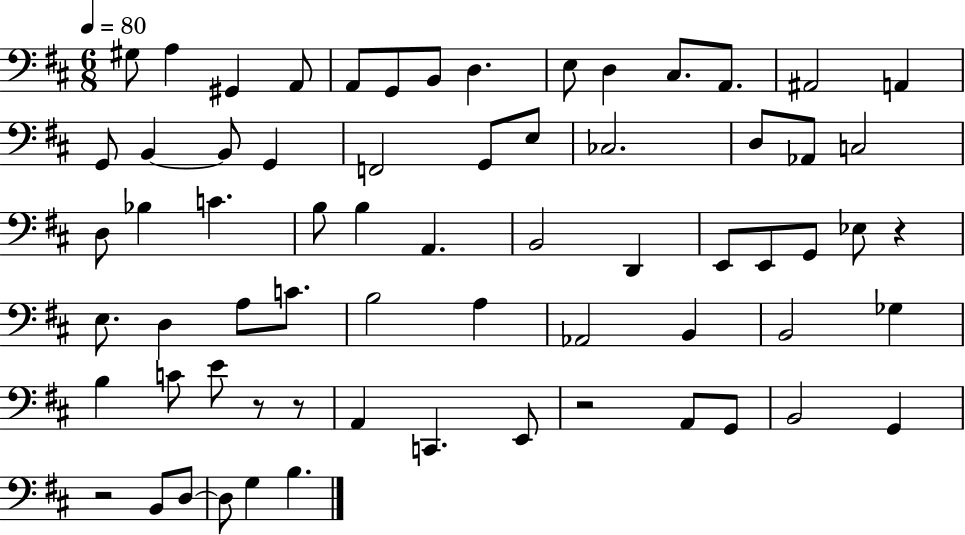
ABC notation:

X:1
T:
M:6/8
L:1/8
Q:1/4=80
K:D clef=bass
^G, A,2 ^G,,2 A,, | A,, G,, B,, D,3 | E, D,2 C,3/2 A,,3/2 | ^A,,4 =A,,2 |
G,, B,,2- B,, G,,2 | =F,,4 G,, E, | _C,6 | D, _A,, =C,4 |
D, _B,2 =C3 | B, B,2 A,,3 | B,,4 D,,2 | E,, E,, G,, _E, z2 |
E,3/2 D,2 A, =C3/2 | B,4 A,2 | _A,,4 B,,2 | B,,4 _G,2 |
B,2 =C E z z | A,,2 =C,,3 E,, | z4 A,, G,, | B,,4 G,,2 |
z4 B,, D,- | D, G,2 B,3 |]